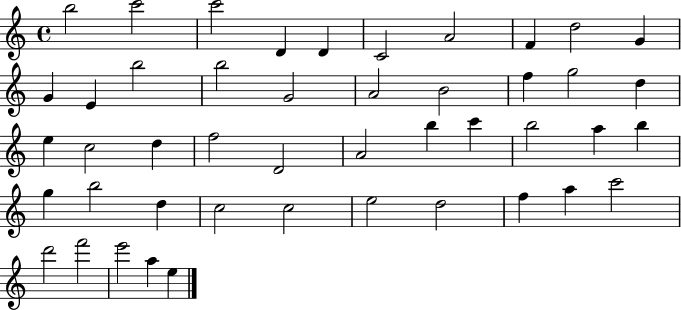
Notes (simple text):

B5/h C6/h C6/h D4/q D4/q C4/h A4/h F4/q D5/h G4/q G4/q E4/q B5/h B5/h G4/h A4/h B4/h F5/q G5/h D5/q E5/q C5/h D5/q F5/h D4/h A4/h B5/q C6/q B5/h A5/q B5/q G5/q B5/h D5/q C5/h C5/h E5/h D5/h F5/q A5/q C6/h D6/h F6/h E6/h A5/q E5/q